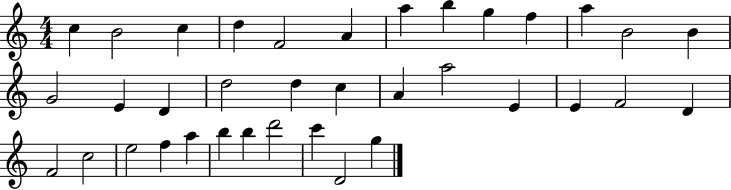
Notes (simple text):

C5/q B4/h C5/q D5/q F4/h A4/q A5/q B5/q G5/q F5/q A5/q B4/h B4/q G4/h E4/q D4/q D5/h D5/q C5/q A4/q A5/h E4/q E4/q F4/h D4/q F4/h C5/h E5/h F5/q A5/q B5/q B5/q D6/h C6/q D4/h G5/q